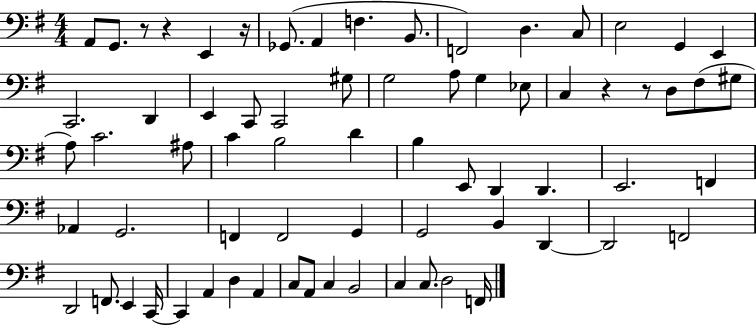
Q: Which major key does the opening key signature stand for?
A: G major